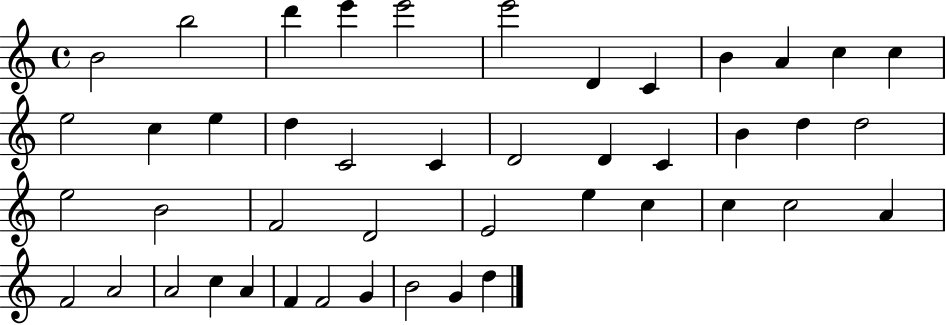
B4/h B5/h D6/q E6/q E6/h E6/h D4/q C4/q B4/q A4/q C5/q C5/q E5/h C5/q E5/q D5/q C4/h C4/q D4/h D4/q C4/q B4/q D5/q D5/h E5/h B4/h F4/h D4/h E4/h E5/q C5/q C5/q C5/h A4/q F4/h A4/h A4/h C5/q A4/q F4/q F4/h G4/q B4/h G4/q D5/q